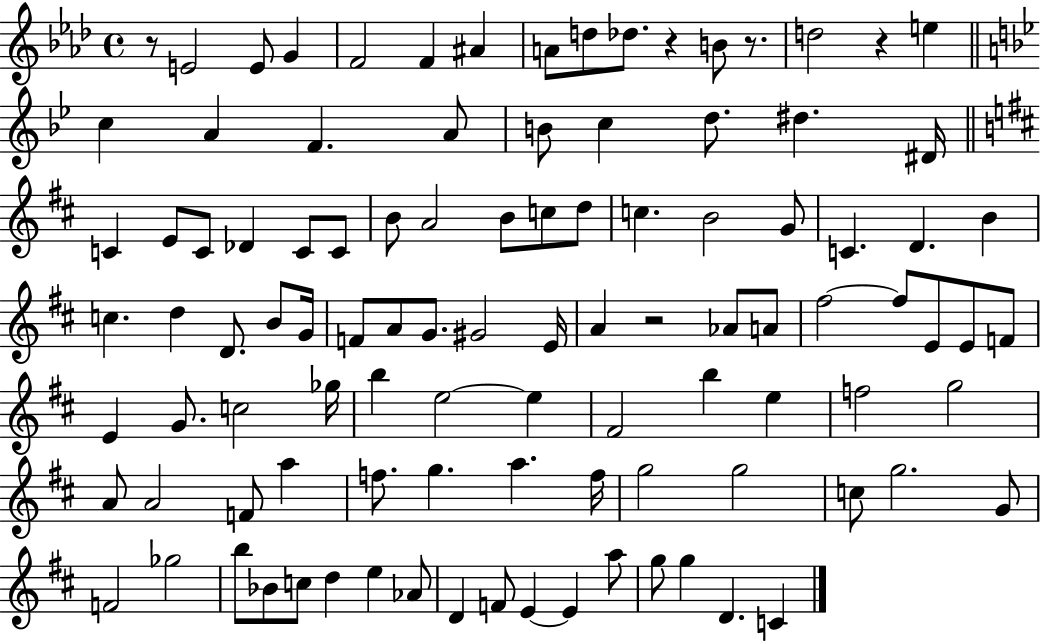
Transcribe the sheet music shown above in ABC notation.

X:1
T:
M:C
L:1/8
K:Ab
z =E4 =E G2 | F4 F2 ^A2 | =A =d _d3/2 z2 =B z3/2 | =d4 z2 =e2 ||
K:Gm
c2 A2 F3 A | =B c2 d3/2 ^d3 ^D/2 ||
K:D
=C2 E =C _D2 =C =C | B A4 B =c d | =c3 B4 G | =C3 D3 B2 |
=c3 d2 D3/2 B G/2 | =F A G3/2 ^G4 E/2 | A2 z4 _A =A | f4- f E E =F |
E2 G3/2 =c4 _g/2 | b2 e4- e2 | F4 b2 e2 | =f4 g4 |
A A4 =F a2 | =f3/2 g3 a3 =f/2 | g4 g4 | =c g6 G |
=F4 _g4 | b _B =c d2 e2 _A | D2 =F E2- E2 a | g g2 D3 =C2 |]